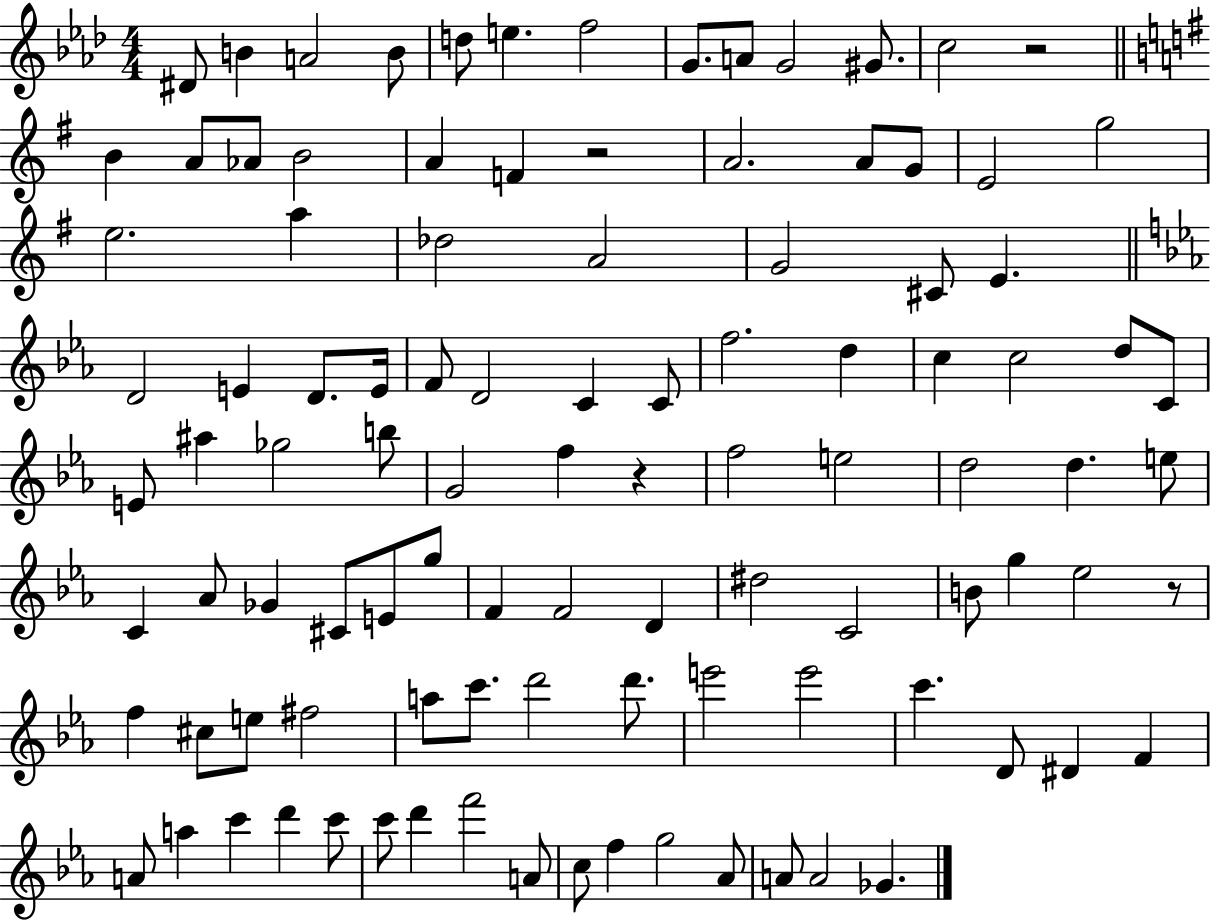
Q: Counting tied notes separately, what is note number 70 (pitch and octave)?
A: F5